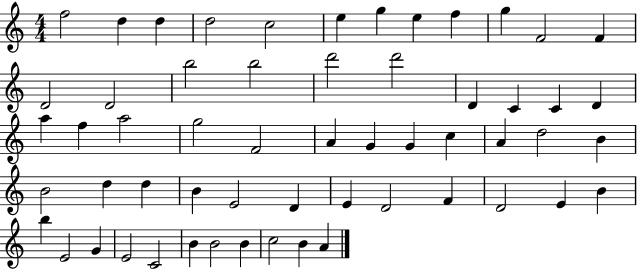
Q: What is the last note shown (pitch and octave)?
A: A4